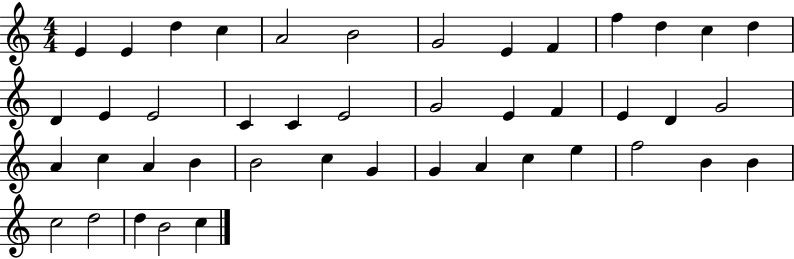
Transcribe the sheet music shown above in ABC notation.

X:1
T:
M:4/4
L:1/8
K:C
E2 E2 d2 c2 | A4 B4 | G4 E2 F2 | f2 d2 c2 d2 |
D2 E2 E4 | C2 C2 E4 | G4 E2 F2 | E2 D2 G4 |
A2 c2 A2 B2 | B4 c2 G2 | G2 A2 c2 e2 | f4 B2 B2 |
c4 d4 | d2 B4 c2 |]